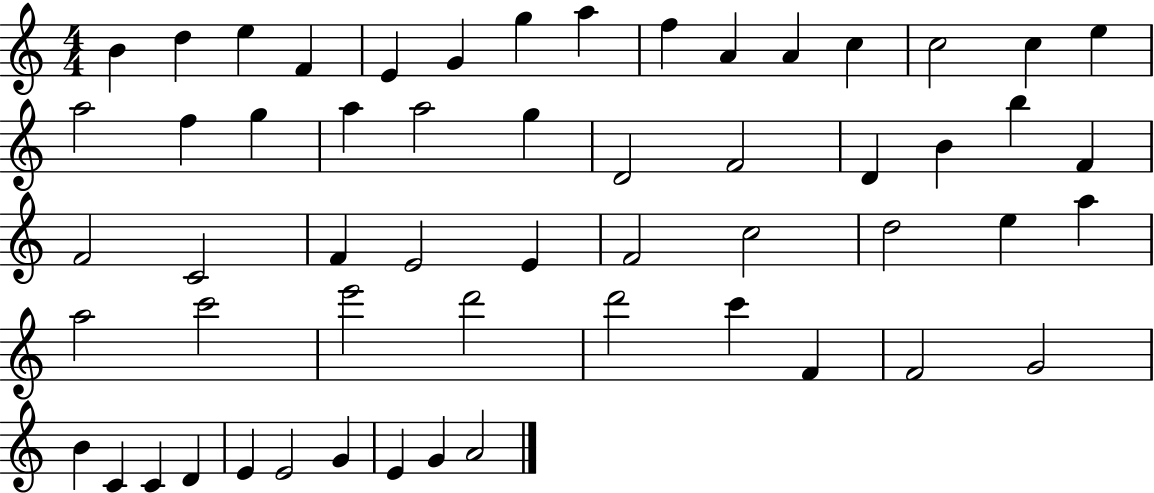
X:1
T:
M:4/4
L:1/8
K:C
B2 d2 e2 F2 | E2 G2 g2 a2 | f2 A2 A2 c2 | c4 c2 e2 |
a4 f2 g2 | a2 a4 g2 | D4 F4 | D2 B2 b2 F2 |
F4 C4 | F2 E4 E2 | F4 c4 | d4 e2 a2 |
a4 c'4 | e'4 d'4 | d'4 c'2 F2 | F4 G4 |
B2 C2 C2 D2 | E2 E4 G2 | E2 G2 A4 |]